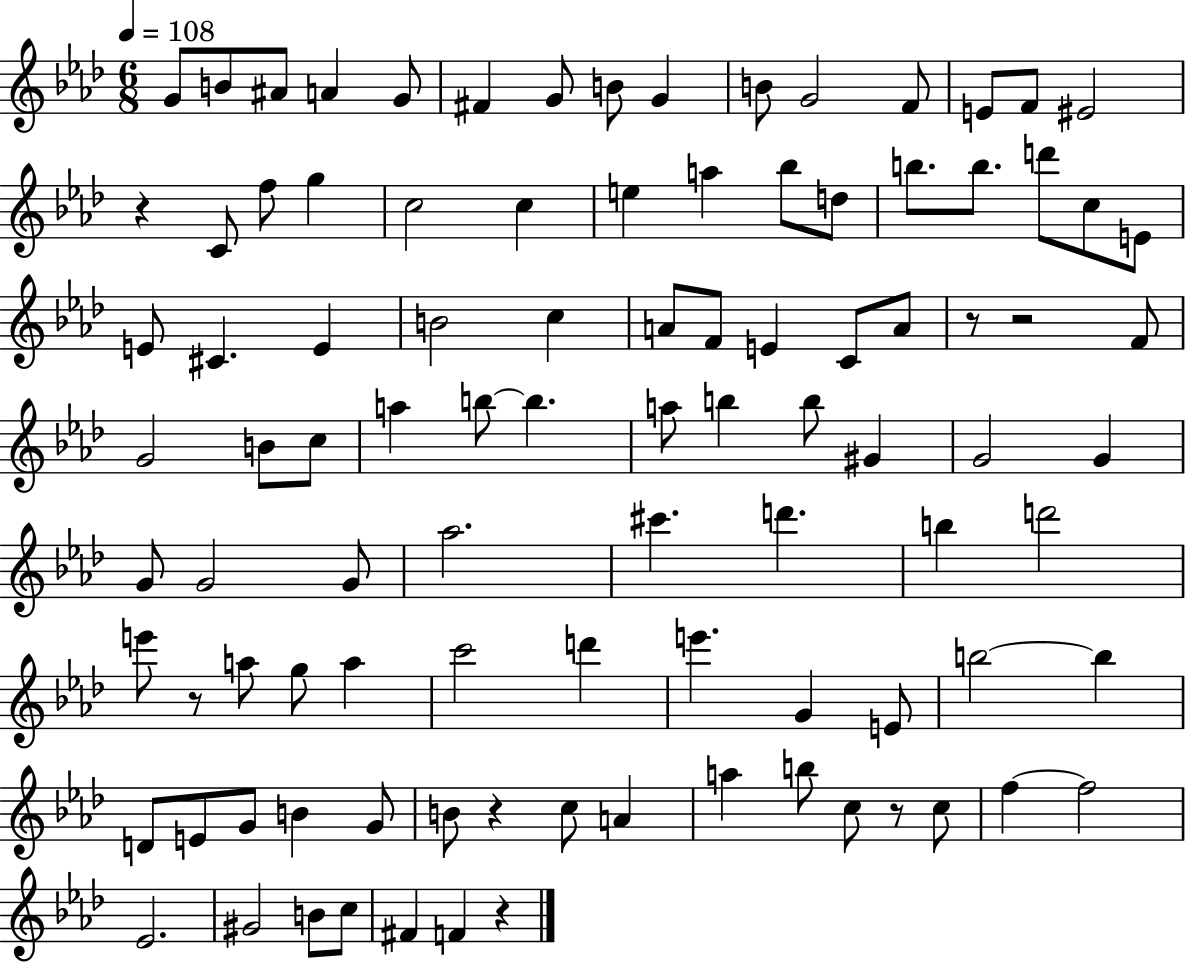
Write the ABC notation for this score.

X:1
T:
M:6/8
L:1/8
Q:1/4=108
K:Ab
G =B ^A =A2 G | ^F2 G =B G2 | =B G4 F | =E F ^E4 |
z2 C f g2 | c4 c2 | =e2 =a2 b =d | =b3/2 =b3/2 =d' c =E |
=E ^C3 =E2 | =B4 c2 | =A F =E2 C =A | z z4 F |
G4 =B c | =a2 =b- =b3 | =a =b2 =b ^G2 | G4 G2 |
G G4 G | a6 | ^c'3 =d'3 | =b2 =d'4 |
=e' z =a g =a2 | c'4 =d'2 | =e'3 G2 =E | =b4- =b2 |
=D =E G =B2 G | =B z2 c =A2 | =a2 =b c z c | f2- f4 |
E6 | ^G4 =B c | ^F2 =F2 z2 |]